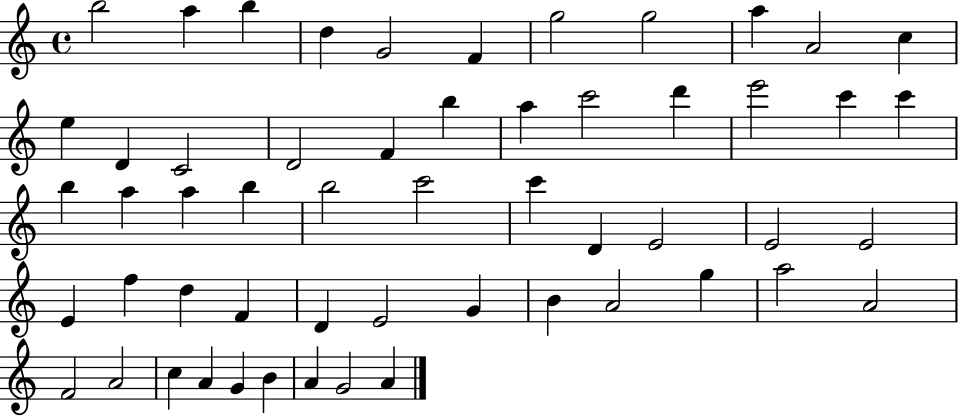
B5/h A5/q B5/q D5/q G4/h F4/q G5/h G5/h A5/q A4/h C5/q E5/q D4/q C4/h D4/h F4/q B5/q A5/q C6/h D6/q E6/h C6/q C6/q B5/q A5/q A5/q B5/q B5/h C6/h C6/q D4/q E4/h E4/h E4/h E4/q F5/q D5/q F4/q D4/q E4/h G4/q B4/q A4/h G5/q A5/h A4/h F4/h A4/h C5/q A4/q G4/q B4/q A4/q G4/h A4/q